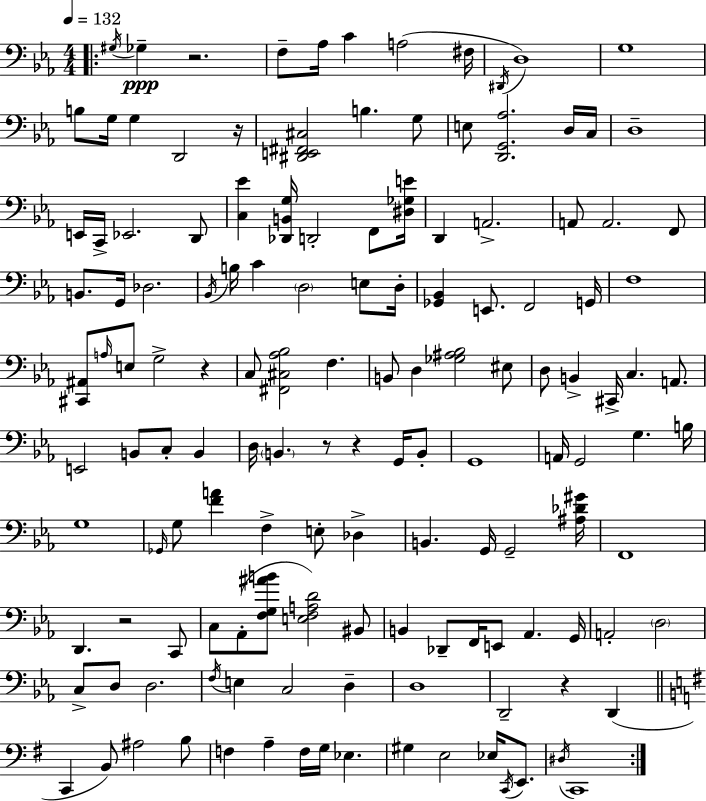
{G#3/s} Gb3/q R/h. F3/e Ab3/s C4/q A3/h F#3/s {D#2/s} D3/w G3/w B3/e G3/s G3/q D2/h R/s [D#2,E2,F#2,C#3]/h B3/q. G3/e E3/e [D2,G2,Ab3]/h. D3/s C3/s D3/w E2/s C2/s Eb2/h. D2/e [C3,Eb4]/q [Db2,B2,G3]/s D2/h F2/e [D#3,Gb3,E4]/s D2/q A2/h. A2/e A2/h. F2/e B2/e. G2/s Db3/h. {Bb2/s} B3/s C4/q D3/h E3/e D3/s [Gb2,Bb2]/q E2/e. F2/h G2/s F3/w [C#2,A#2]/e {A3/s} E3/e G3/h R/q C3/e [F#2,C#3,Ab3,Bb3]/h F3/q. B2/e D3/q [Gb3,A#3,Bb3]/h E#3/e D3/e B2/q C#2/s C3/q. A2/e. E2/h B2/e C3/e B2/q D3/s B2/q. R/e R/q G2/s B2/e G2/w A2/s G2/h G3/q. B3/s G3/w {Gb2/s} G3/e [F4,A4]/q F3/q E3/e Db3/q B2/q. G2/s G2/h [A#3,Db4,G#4]/s F2/w D2/q. R/h C2/e C3/e Ab2/e [F3,G3,A#4,B4]/e [E3,F3,A3,D4]/h B#2/e B2/q Db2/e F2/s E2/e Ab2/q. G2/s A2/h D3/h C3/e D3/e D3/h. {F3/s} E3/q C3/h D3/q D3/w D2/h R/q D2/q C2/q B2/e A#3/h B3/e F3/q A3/q F3/s G3/s Eb3/q. G#3/q E3/h Eb3/s {C2/s} E2/e. {D#3/s} C2/w